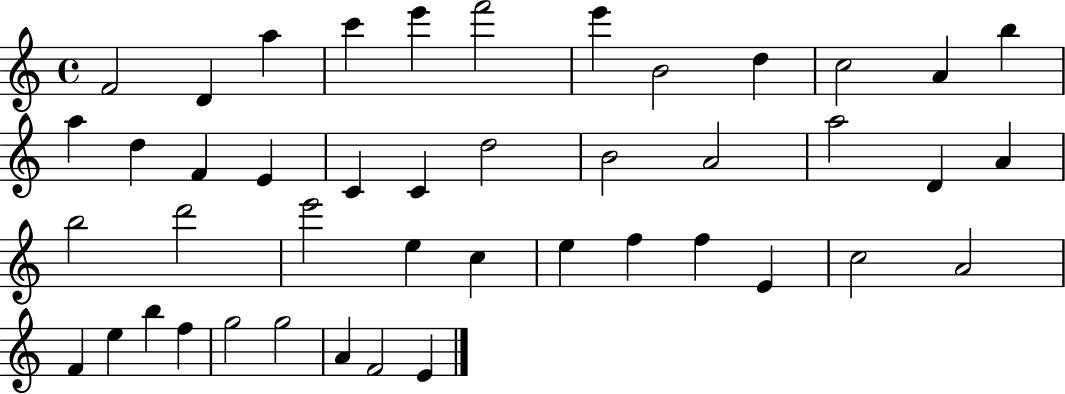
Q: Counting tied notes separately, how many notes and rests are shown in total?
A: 44